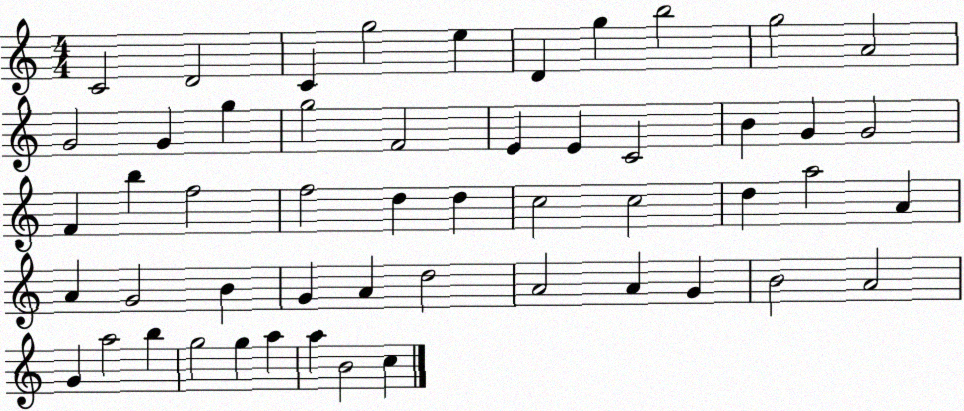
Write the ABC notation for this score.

X:1
T:
M:4/4
L:1/8
K:C
C4 D4 | C2 g4 e2 | D2 g2 b4 | g4 A4 |
G4 G2 g2 | g4 F4 | E2 E2 C4 | B2 G2 G4 |
F2 b2 f4 | f4 d2 d2 | c4 c4 | d2 a4 A2 |
A2 G4 B2 | G2 A2 d4 | A4 A2 G2 | B4 A4 |
G2 a4 b2 | g4 g2 a2 | a2 B4 c2 |]